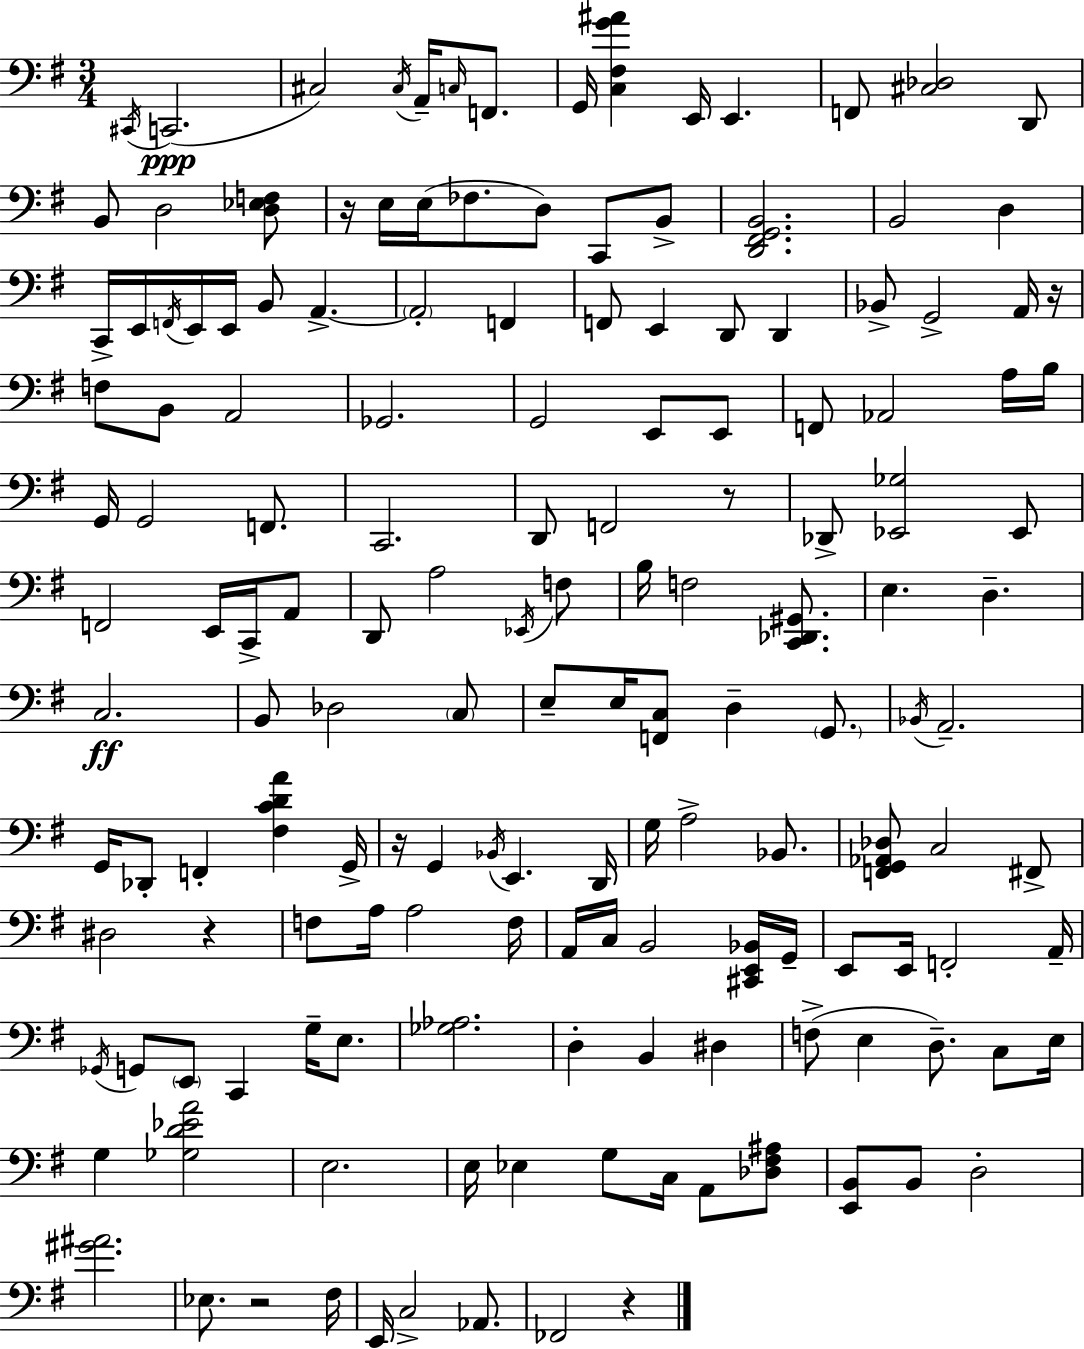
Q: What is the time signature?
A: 3/4